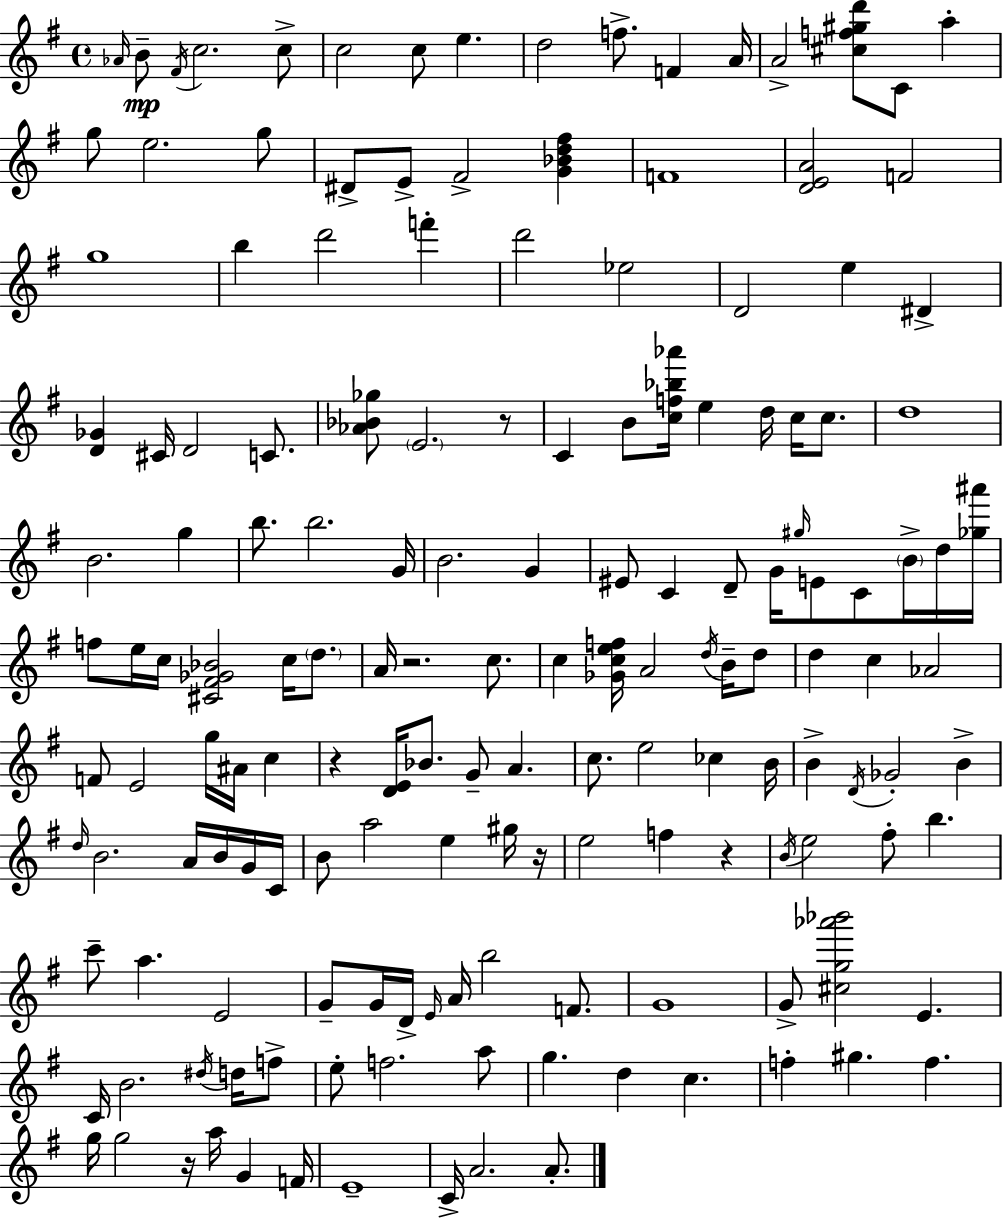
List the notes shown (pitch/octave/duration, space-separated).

{Ab4/s} B4/e {F#4/s} C5/h. C5/e C5/h C5/e E5/q. D5/h F5/e. F4/q A4/s A4/h [C#5,F5,G#5,D6]/e C4/e A5/q G5/e E5/h. G5/e D#4/e E4/e F#4/h [G4,Bb4,D5,F#5]/q F4/w [D4,E4,A4]/h F4/h G5/w B5/q D6/h F6/q D6/h Eb5/h D4/h E5/q D#4/q [D4,Gb4]/q C#4/s D4/h C4/e. [Ab4,Bb4,Gb5]/e E4/h. R/e C4/q B4/e [C5,F5,Bb5,Ab6]/s E5/q D5/s C5/s C5/e. D5/w B4/h. G5/q B5/e. B5/h. G4/s B4/h. G4/q E#4/e C4/q D4/e G4/s {G#5/s} E4/e C4/e B4/s D5/s [Gb5,A#6]/s F5/e E5/s C5/s [C#4,F#4,Gb4,Bb4]/h C5/s D5/e. A4/s R/h. C5/e. C5/q [Gb4,C5,E5,F5]/s A4/h {D5/s} B4/s D5/e D5/q C5/q Ab4/h F4/e E4/h G5/s A#4/s C5/q R/q [D4,E4]/s Bb4/e. G4/e A4/q. C5/e. E5/h Cb5/q B4/s B4/q {D4/s} Gb4/h B4/q {D5/s} B4/h. A4/s B4/s G4/s C4/s B4/e A5/h E5/q G#5/s R/s E5/h F5/q R/q {B4/s} E5/h F#5/e B5/q. C6/e A5/q. E4/h G4/e G4/s D4/s {E4/s} A4/s B5/h F4/e. G4/w G4/e [C#5,G5,Ab6,Bb6]/h E4/q. C4/s B4/h. {D#5/s} D5/s F5/e E5/e F5/h. A5/e G5/q. D5/q C5/q. F5/q G#5/q. F5/q. G5/s G5/h R/s A5/s G4/q F4/s E4/w C4/s A4/h. A4/e.